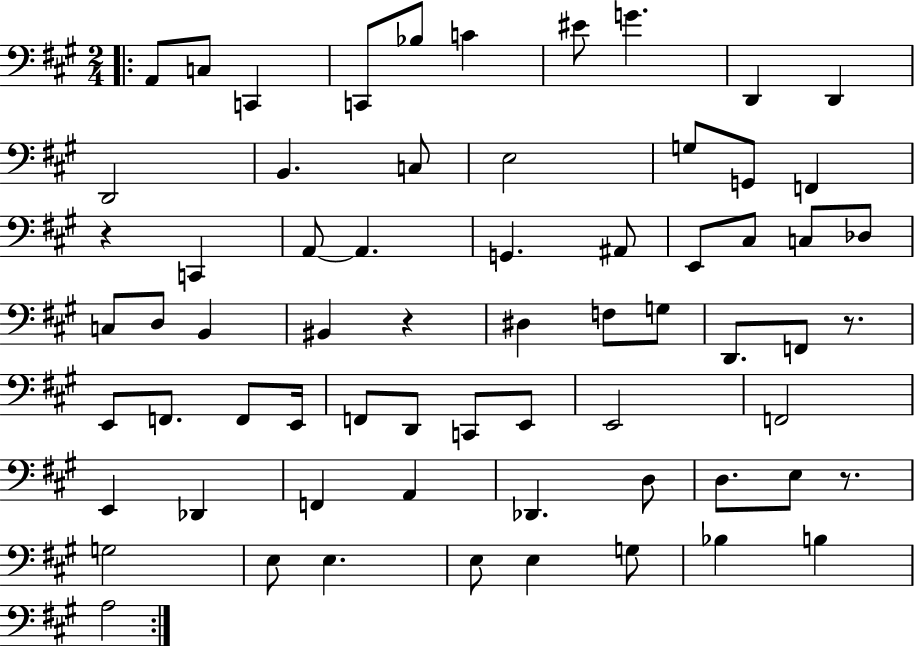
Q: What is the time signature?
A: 2/4